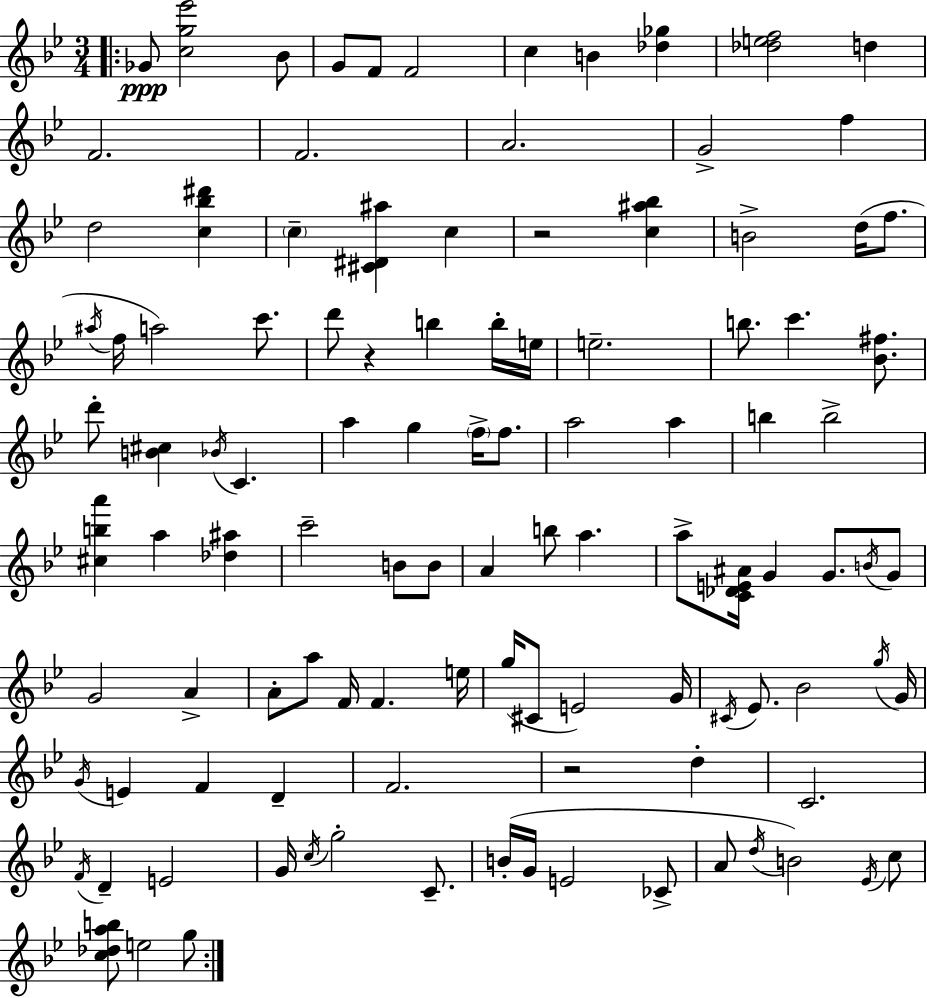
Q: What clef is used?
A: treble